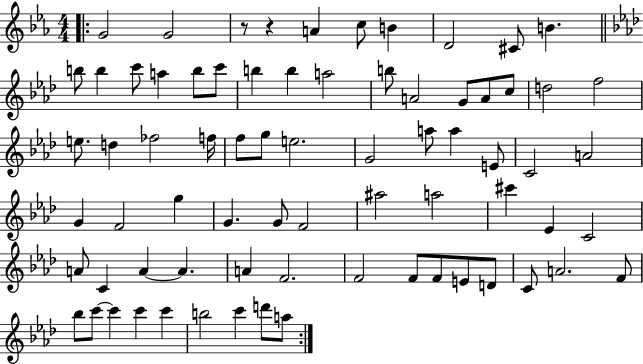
X:1
T:
M:4/4
L:1/8
K:Eb
|: G4 G4 | z z2 =A2 c =B2 | D4 ^C =B3 ||
K:Fm
=b =b2 c' =a2 =b c' | =b2 =b2 =a4 | =b =A4 G =A c | =d4 f4 |
=e3/2 =d2 _f4 =f/2 | f g =e6 | G4 =a =a2 =E | C4 =A4 |
G2 F4 g2 | G3 G F4 | ^a4 =a4 | ^c'2 E2 =C4 |
=A C2 =A2- =A3 | =A2 F6 | F4 F F =E =D | C =A6 F |
b c'- c'2 c'2 c'2 | =b4 c'2 =d' =a :|